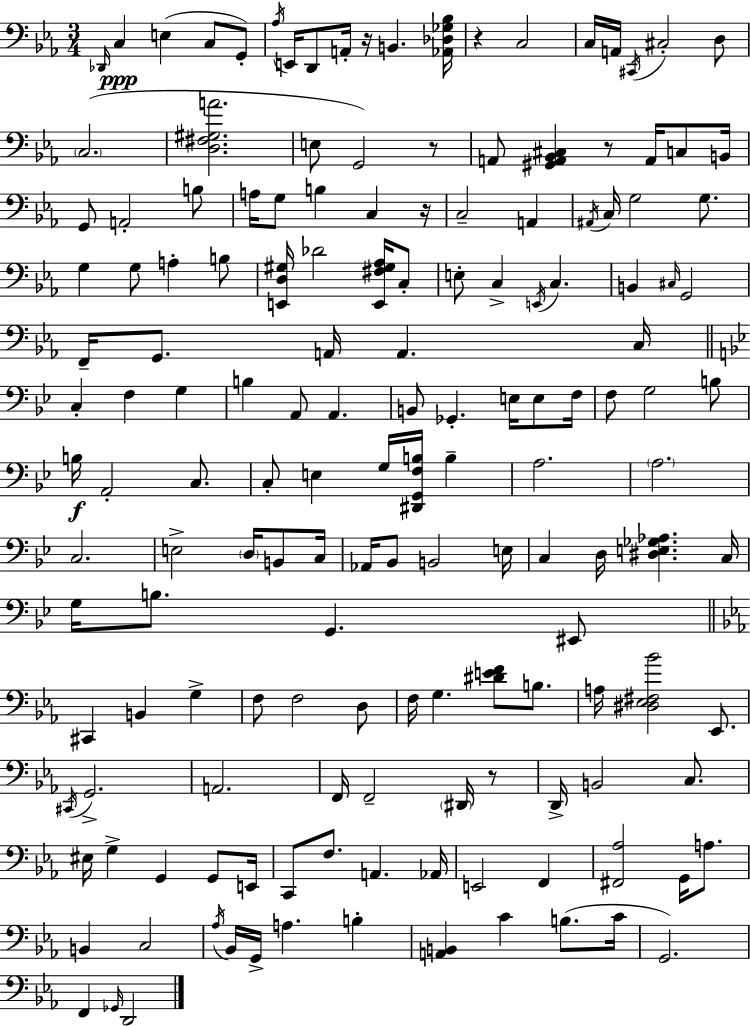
{Db2/s} C3/q E3/q C3/e G2/e {Ab3/s} E2/s D2/e A2/s R/s B2/q. [Ab2,Db3,Gb3,Bb3]/s R/q C3/h C3/s A2/s {C#2/s} C#3/h D3/e C3/h. [D3,F#3,G#3,A4]/h. E3/e G2/h R/e A2/e [G#2,A2,Bb2,C#3]/q R/e A2/s C3/e B2/s G2/e A2/h B3/e A3/s G3/e B3/q C3/q R/s C3/h A2/q {A#2/s} C3/s G3/h G3/e. G3/q G3/e A3/q B3/e [E2,D3,G#3]/s Db4/h [E2,F#3,G#3,Ab3]/s C3/e E3/e C3/q {E2/s} C3/q. B2/q {C#3/s} G2/h F2/s G2/e. A2/s A2/q. C3/s C3/q F3/q G3/q B3/q A2/e A2/q. B2/e Gb2/q. E3/s E3/e F3/s F3/e G3/h B3/e B3/s A2/h C3/e. C3/e E3/q G3/s [D#2,G2,F3,B3]/s B3/q A3/h. A3/h. C3/h. E3/h D3/s B2/e C3/s Ab2/s Bb2/e B2/h E3/s C3/q D3/s [D#3,E3,Gb3,Ab3]/q. C3/s G3/s B3/e. G2/q. E#2/e C#2/q B2/q G3/q F3/e F3/h D3/e F3/s G3/q. [D#4,E4,F4]/e B3/e. A3/s [D#3,Eb3,F#3,Bb4]/h Eb2/e. {C#2/s} G2/h. A2/h. F2/s F2/h D#2/s R/e D2/s B2/h C3/e. E#3/s G3/q G2/q G2/e E2/s C2/e F3/e. A2/q. Ab2/s E2/h F2/q [F#2,Ab3]/h G2/s A3/e. B2/q C3/h {Ab3/s} Bb2/s G2/s A3/q. B3/q [A2,B2]/q C4/q B3/e. C4/s G2/h. F2/q {Gb2/s} D2/h